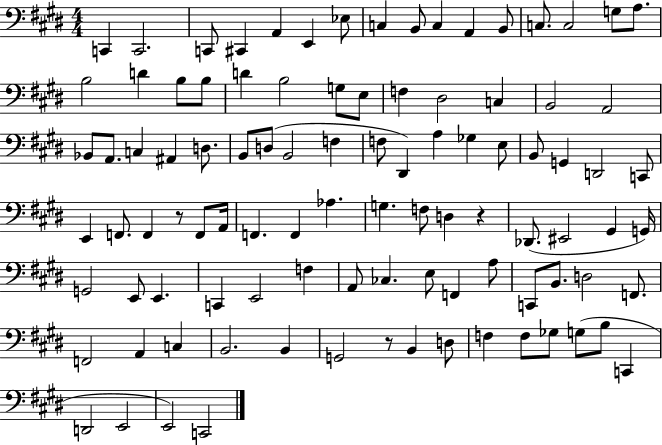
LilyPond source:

{
  \clef bass
  \numericTimeSignature
  \time 4/4
  \key e \major
  c,4 c,2. | c,8 cis,4 a,4 e,4 ees8 | c4 b,8 c4 a,4 b,8 | c8. c2 g8 a8. | \break b2 d'4 b8 b8 | d'4 b2 g8 e8 | f4 dis2 c4 | b,2 a,2 | \break bes,8 a,8. c4 ais,4 d8. | b,8 d8( b,2 f4 | f8 dis,4) a4 ges4 e8 | b,8 g,4 d,2 c,8 | \break e,4 f,8. f,4 r8 f,8 a,16 | f,4. f,4 aes4. | g4. f8 d4 r4 | des,8.( eis,2 gis,4 g,16) | \break g,2 e,8 e,4. | c,4 e,2 f4 | a,8 ces4. e8 f,4 a8 | c,8 b,8. d2 f,8. | \break f,2 a,4 c4 | b,2. b,4 | g,2 r8 b,4 d8 | f4 f8 ges8 g8( b8 c,4 | \break d,2 e,2 | e,2) c,2 | \bar "|."
}